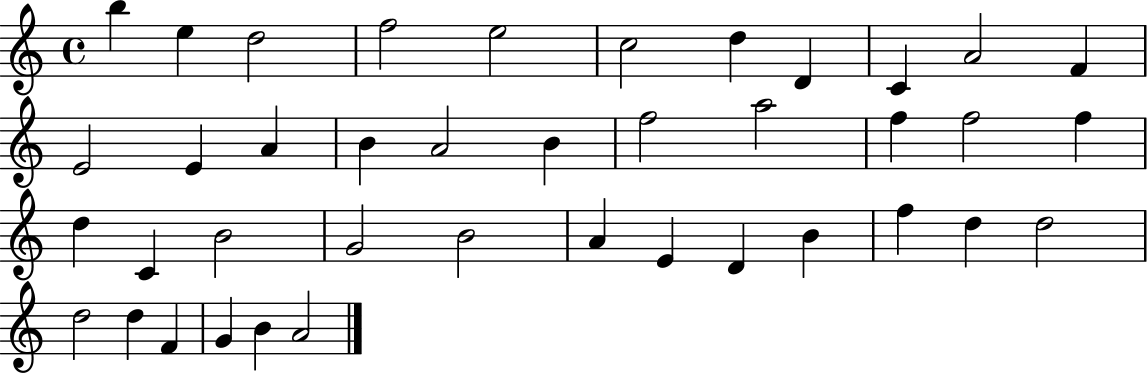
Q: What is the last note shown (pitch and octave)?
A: A4